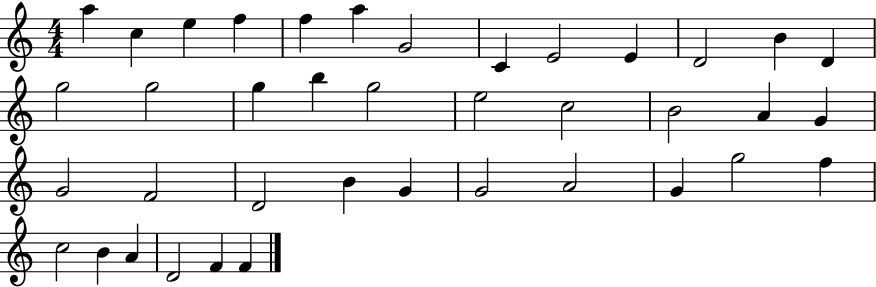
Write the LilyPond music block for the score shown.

{
  \clef treble
  \numericTimeSignature
  \time 4/4
  \key c \major
  a''4 c''4 e''4 f''4 | f''4 a''4 g'2 | c'4 e'2 e'4 | d'2 b'4 d'4 | \break g''2 g''2 | g''4 b''4 g''2 | e''2 c''2 | b'2 a'4 g'4 | \break g'2 f'2 | d'2 b'4 g'4 | g'2 a'2 | g'4 g''2 f''4 | \break c''2 b'4 a'4 | d'2 f'4 f'4 | \bar "|."
}